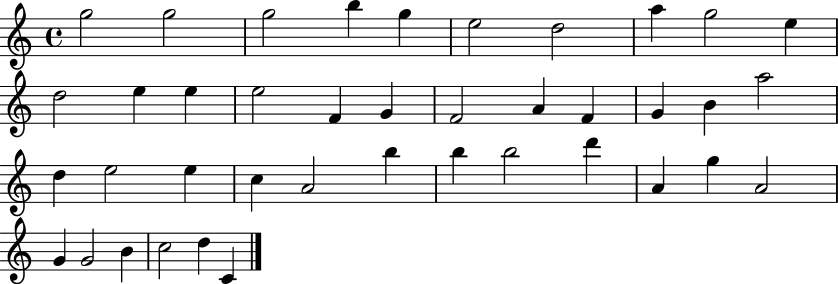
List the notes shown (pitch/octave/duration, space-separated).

G5/h G5/h G5/h B5/q G5/q E5/h D5/h A5/q G5/h E5/q D5/h E5/q E5/q E5/h F4/q G4/q F4/h A4/q F4/q G4/q B4/q A5/h D5/q E5/h E5/q C5/q A4/h B5/q B5/q B5/h D6/q A4/q G5/q A4/h G4/q G4/h B4/q C5/h D5/q C4/q